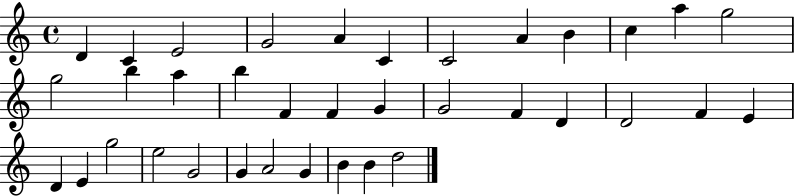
D4/q C4/q E4/h G4/h A4/q C4/q C4/h A4/q B4/q C5/q A5/q G5/h G5/h B5/q A5/q B5/q F4/q F4/q G4/q G4/h F4/q D4/q D4/h F4/q E4/q D4/q E4/q G5/h E5/h G4/h G4/q A4/h G4/q B4/q B4/q D5/h